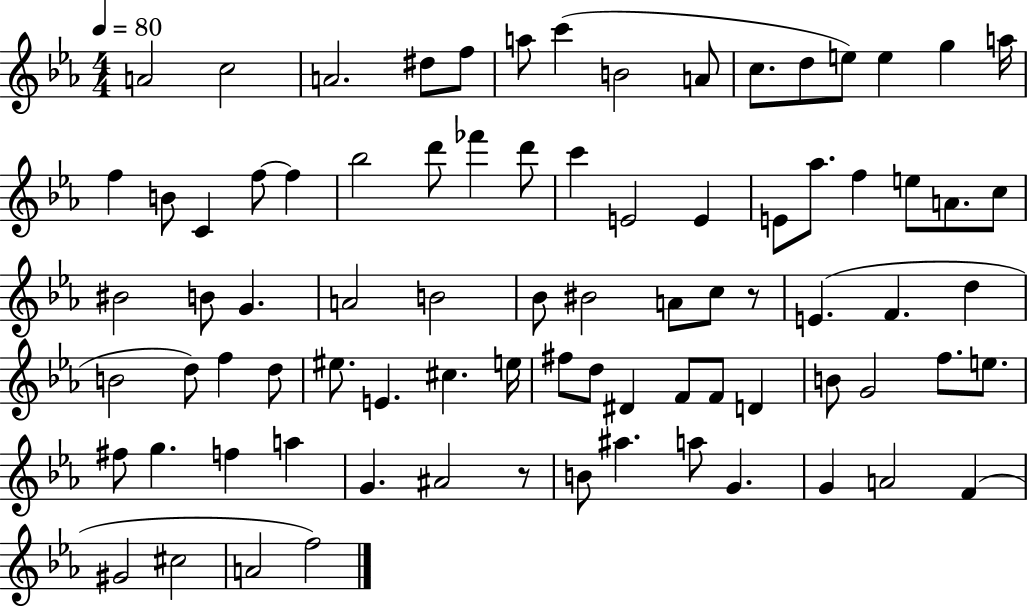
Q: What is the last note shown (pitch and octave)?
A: F5